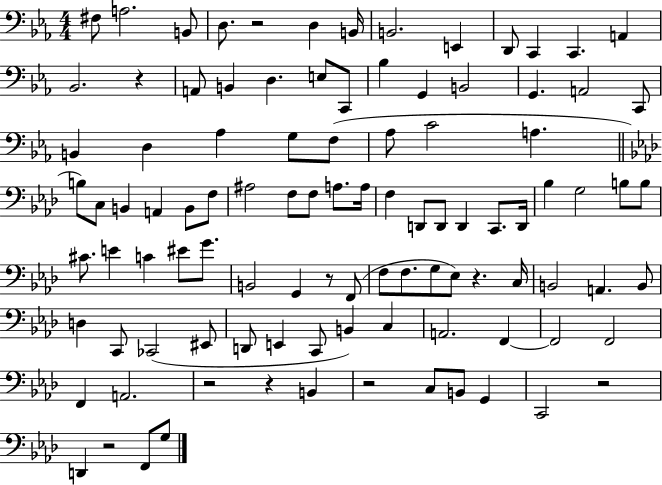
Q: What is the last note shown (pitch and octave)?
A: G3